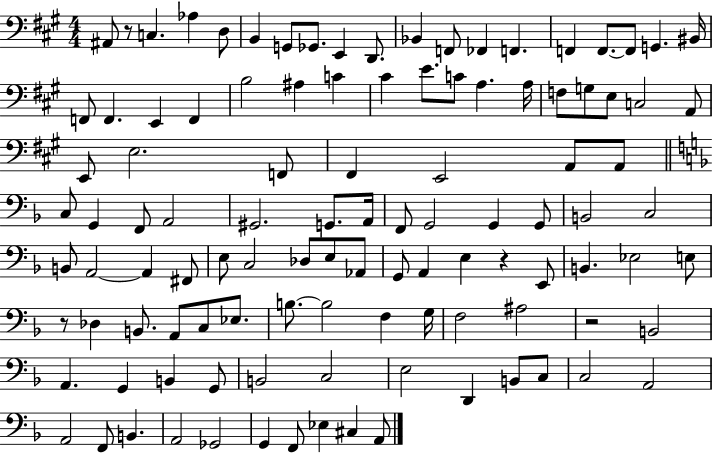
X:1
T:
M:4/4
L:1/8
K:A clef=bass
^A,, z =C,3 _A,2 D, | B,,2 =G,, _G,,3/2 E,,2 D,,3/2 | _B,,2 =F,, _F,,2 =F,,3 | =F,,2 =F,,3/2- =F,, =G,,3 ^B,,/2 |
=F,, =F,,3 E,,2 =F,,2 | B,4 ^A,2 =C2 | C2 E3/2 =C A,3 A,/2 | =F, =G, E, =C,4 A,, |
E,, E,6 =F,, | F,,2 E,,4 A,, A,, ||
K:F clef=bass
C, G,,2 F,, A,,4 | ^G,,6 =G,,3/2 A,,/2 | F,, G,,4 G,,2 G,, | =B,,4 C,4 |
=B,, A,,4- A,,2 ^F,, | E, C,4 _D, E, _A,, | G,, A,,2 E,2 z2 E,, | =B,,3 _E,4 =E, |
z _D,2 =B,,3/2 A,, C, _E,3/2 | =B,3/2- =B,4 F,2 G,/2 | F,4 ^A,4 | z4 =B,,4 |
A,,3 G,,2 =B,,2 G,, | =B,,4 C,4 | E,4 D,,2 =B,, C, | C,4 A,,4 |
A,,4 F,, =B,,3 | A,,4 _G,,4 | G,,2 F,, _E,2 ^C,2 A,, |]